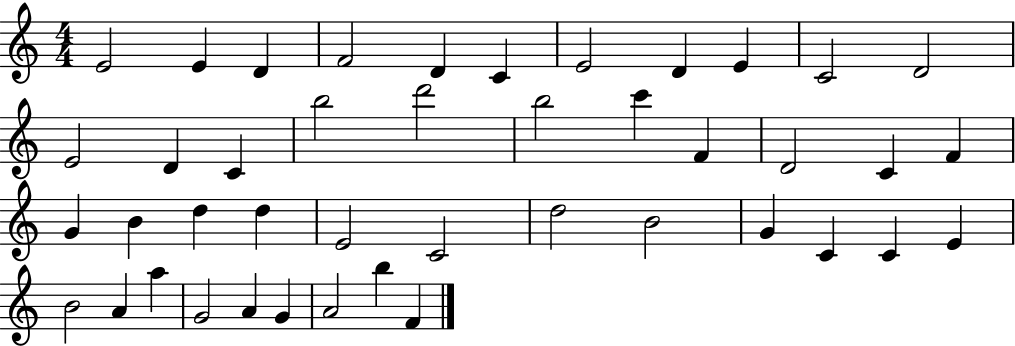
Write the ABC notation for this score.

X:1
T:
M:4/4
L:1/8
K:C
E4 E2 D2 | F4 D2 C2 | E4 D2 E2 | C4 D4 |
E4 D2 C2 | b4 d'4 | b4 c'2 F2 | D4 C2 F2 |
G2 B2 d2 d2 | E4 C4 | d4 B4 | G2 C2 C2 E2 |
B4 A2 a2 | G4 A2 G2 | A4 b2 F2 |]